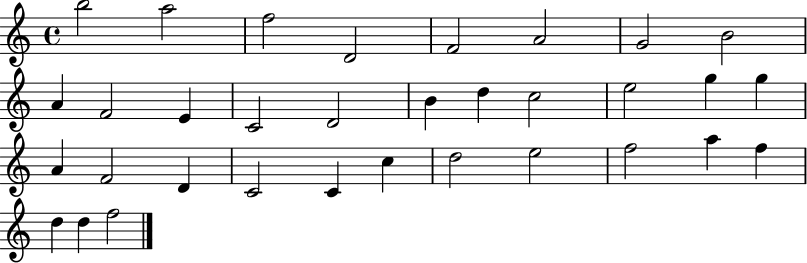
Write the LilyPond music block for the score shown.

{
  \clef treble
  \time 4/4
  \defaultTimeSignature
  \key c \major
  b''2 a''2 | f''2 d'2 | f'2 a'2 | g'2 b'2 | \break a'4 f'2 e'4 | c'2 d'2 | b'4 d''4 c''2 | e''2 g''4 g''4 | \break a'4 f'2 d'4 | c'2 c'4 c''4 | d''2 e''2 | f''2 a''4 f''4 | \break d''4 d''4 f''2 | \bar "|."
}